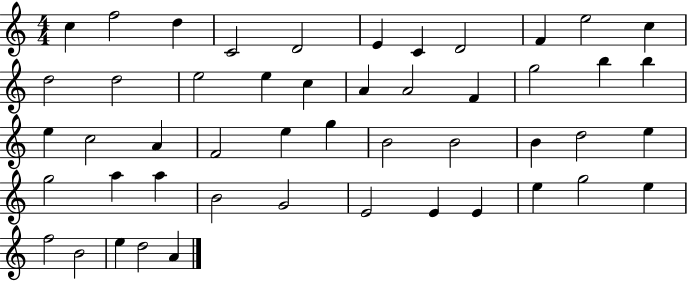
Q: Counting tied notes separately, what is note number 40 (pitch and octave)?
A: E4